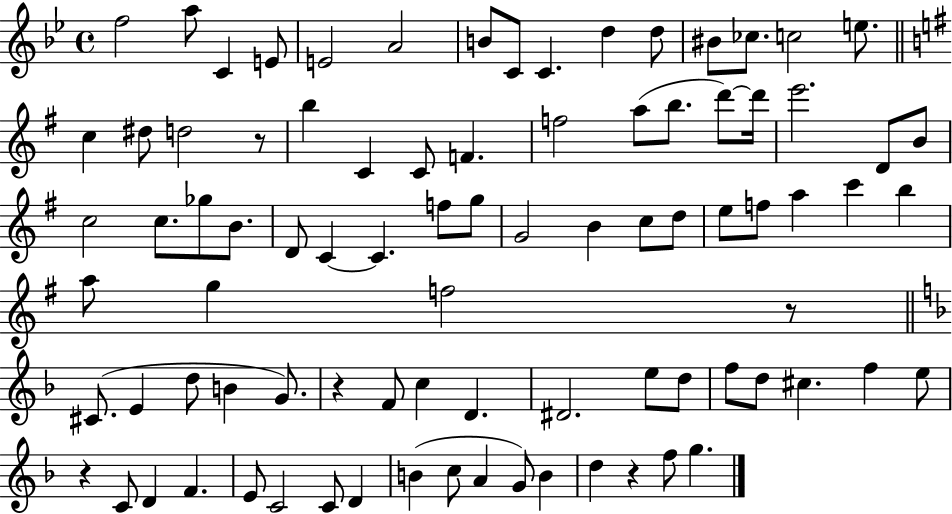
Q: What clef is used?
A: treble